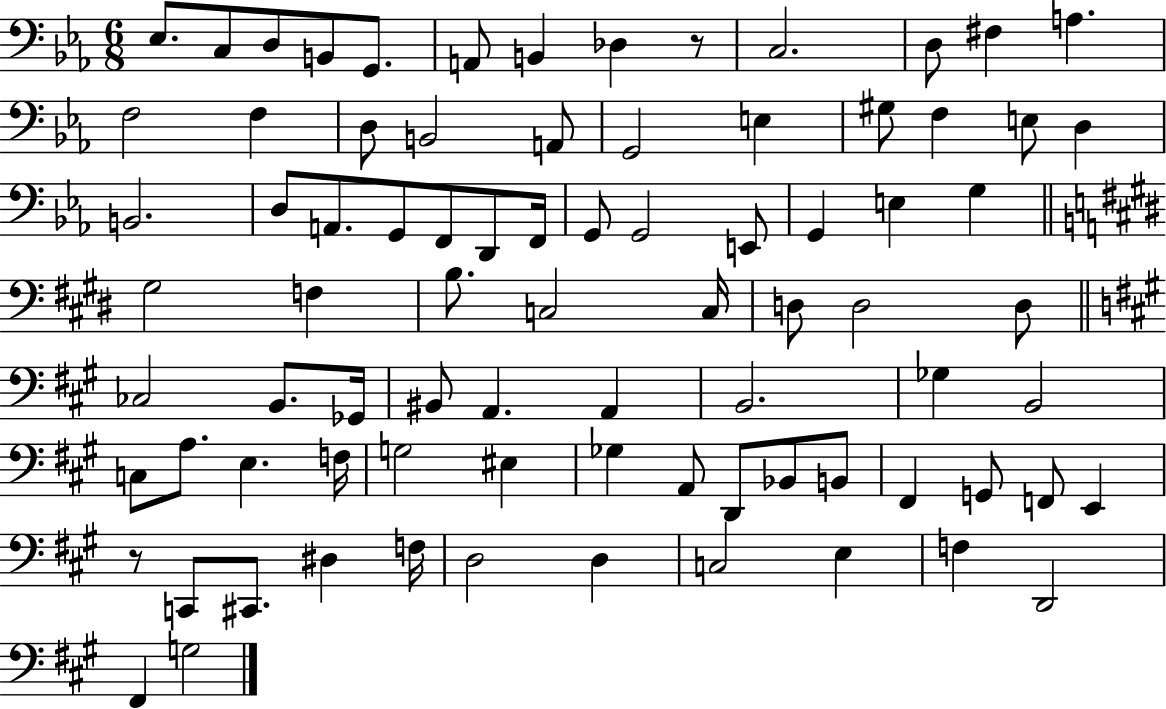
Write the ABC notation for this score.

X:1
T:
M:6/8
L:1/8
K:Eb clef=bass
E,3/2 C, D, =B,, G,,3/2 | =A,, =B,,2 _D,2 z | C,6 | D, ^F,2 =A,3 |
F,4 F,2 | D, =B,,4 =A,, | G,,4 =E,2 | ^G, F,2 =E, D,2 |
=B,,6 | D, =A,,3/2 G,, F,, D,, F,,/2 | G,, G,,4 =E,, | G,,2 =E,2 G,2 ||
K:E clef=bass
G,4 =F,2 | B,3/2 =C,4 =C,/2 | =D, =D,4 =D, ||
K:A clef=bass
_C,4 B,,3/2 _G,,/2 | ^B,, A,,3 A,,2 | B,,6 | _G,2 B,,4 |
=C, A,3/2 E,3 =F,/2 | =G,4 ^E,2 | _G,2 A,, D,, _B,, =B,, | F,,2 =G,, =F,, E,,2 |
z =C,, ^C,,3/2 ^D,2 =F,/2 | D,4 D,2 | =C,4 E,2 | =F,2 D,,4 |
F,,2 =G,4 |]